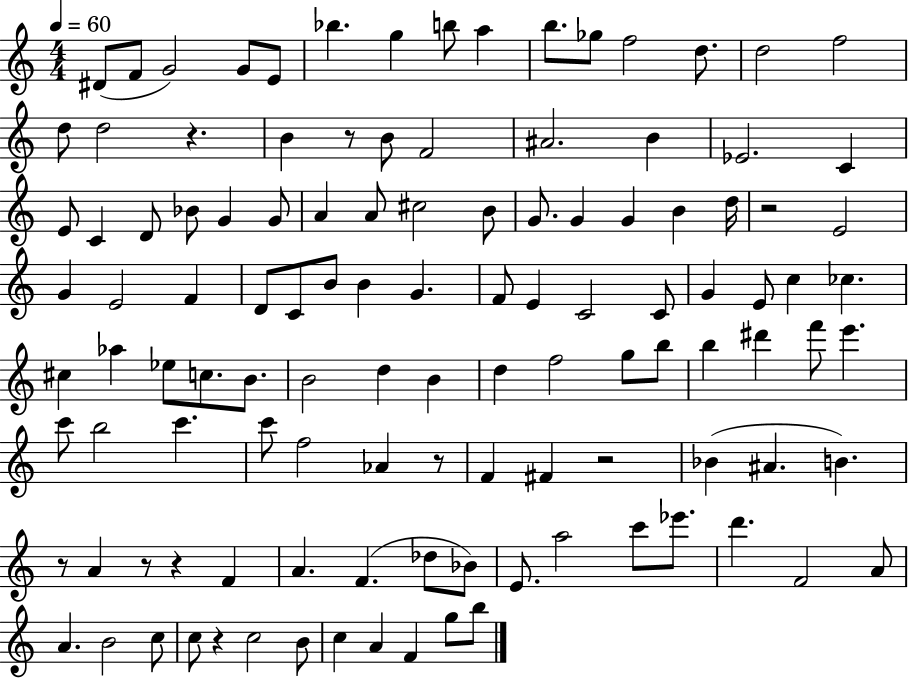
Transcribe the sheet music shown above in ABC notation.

X:1
T:
M:4/4
L:1/8
Q:1/4=60
K:C
(^D F G4) G E | _b3 g2 =b a2 | b3/2 _g f4 d3/2 | d4 f4 |
d d4 z3 | B2 z B F4 | ^A6 B2 | _E6 C2 |
E C2 D _B G2 G | A2 A ^c4 B | G3/2 G2 G2 B2 d/2 | z4 E4 |
G2 E4 F2 | D C B B2 G3 | F E2 C4 C | G2 E c2 _c3 |
^c2 _a2 _e =c3/2 B3/2 | B4 d2 B2 | d2 f4 g b | b2 ^d'2 f' e'3 |
c' b4 c'3 | c' f4 _A2 z | F2 ^F2 z4 | (_B2 ^A3 =B3) |
z A2 z z2 F2 | A3 (F3 _d _B) | E3/2 a4 c' _e'3/2 | d'3 F4 A |
A3 B4 c | c z2 c4 B | c2 A2 F2 g b |]